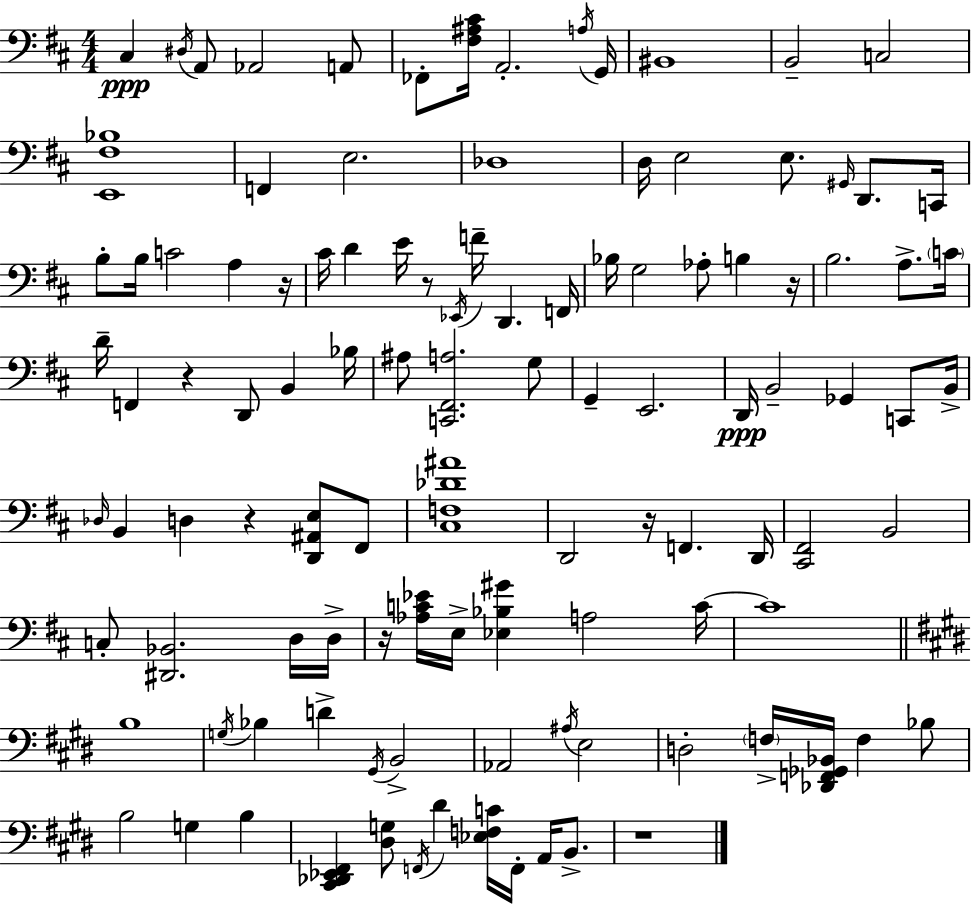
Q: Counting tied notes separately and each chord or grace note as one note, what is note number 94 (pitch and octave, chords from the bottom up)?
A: B3